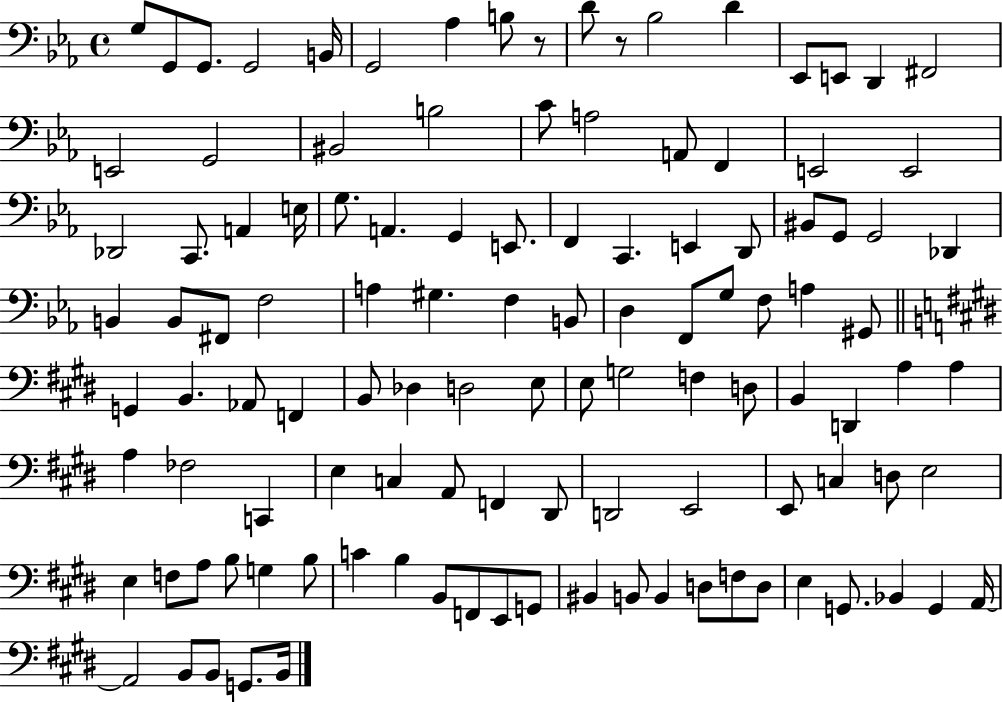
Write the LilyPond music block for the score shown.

{
  \clef bass
  \time 4/4
  \defaultTimeSignature
  \key ees \major
  g8 g,8 g,8. g,2 b,16 | g,2 aes4 b8 r8 | d'8 r8 bes2 d'4 | ees,8 e,8 d,4 fis,2 | \break e,2 g,2 | bis,2 b2 | c'8 a2 a,8 f,4 | e,2 e,2 | \break des,2 c,8. a,4 e16 | g8. a,4. g,4 e,8. | f,4 c,4. e,4 d,8 | bis,8 g,8 g,2 des,4 | \break b,4 b,8 fis,8 f2 | a4 gis4. f4 b,8 | d4 f,8 g8 f8 a4 gis,8 | \bar "||" \break \key e \major g,4 b,4. aes,8 f,4 | b,8 des4 d2 e8 | e8 g2 f4 d8 | b,4 d,4 a4 a4 | \break a4 fes2 c,4 | e4 c4 a,8 f,4 dis,8 | d,2 e,2 | e,8 c4 d8 e2 | \break e4 f8 a8 b8 g4 b8 | c'4 b4 b,8 f,8 e,8 g,8 | bis,4 b,8 b,4 d8 f8 d8 | e4 g,8. bes,4 g,4 a,16~ | \break a,2 b,8 b,8 g,8. b,16 | \bar "|."
}